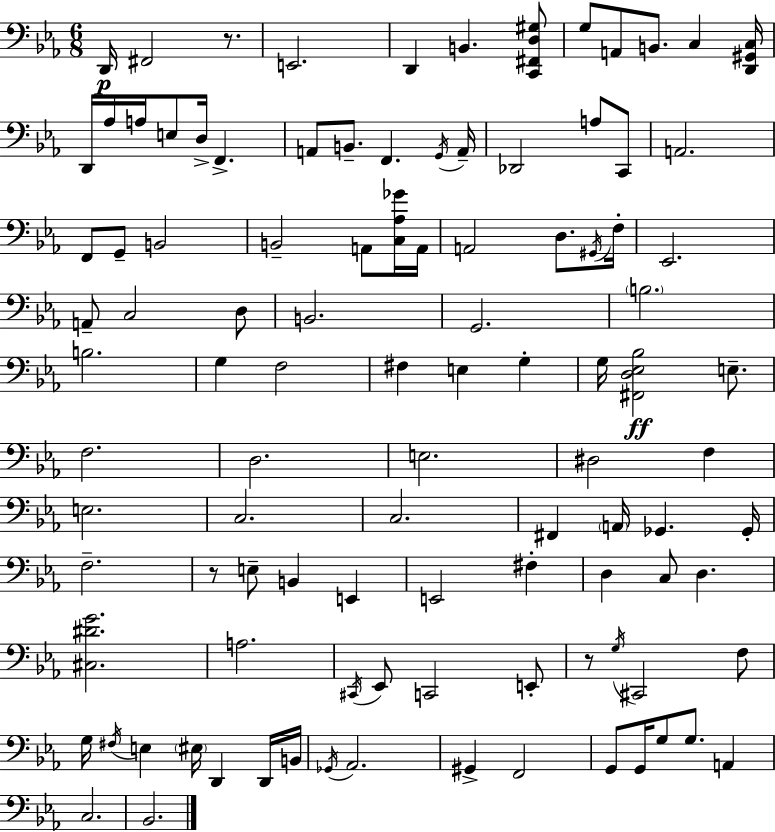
X:1
T:
M:6/8
L:1/8
K:Eb clef=bass
!p!D,,/2 ^F,,4 z3/2 | =E,,6 | D,,2 =B,,3 [C,,^F,,D,^G,] | G, =A,, =B,,3/2 C,2 [D,,^G,,C,]/2 |
D,,/2 A,/2 =A,/2 =E, !accent!D,/2 !accent!F,,3 | =A,, !tenuto!=B,,3/2 F,,3 {/G,,/2} !tenuto!=A,,/2 | _D,,4 =A, C,, | =A,,6 |
F,, !tenuto!G,, =B,,4 | !tenuto!=B,,4 =A,, [C,_A,_G]/2 =A,,/2 | =A,,4 D,3/2 {/^G,,/2} .F,/2 | E,,6 |
!tenuto!=A,, C,4 D, | =B,,6 | G,,6 | =B,6 |
=B,6 | G,2 F,4 | ^F,2 =E,2 .G,2 | G,/2 !ff![^F,,D,E,B,]4 !tenuto!=E,3/2 |
F,6 | D,6 | =E,6 | ^D,4 F,2 |
=E,6 | C,6 | C,6 | ^F,,2 =A,,/2 _G,,3 ._G,,/2 |
!tenuto!F,6 | z !tenuto!=E, =B,,2 =E,,2 | =E,,4 .^F,2 | D,2 C, D,3 |
[^C,^DG]6 | =A,6 | {/^C,,/2} E,, =C,,4 .=E,, | z {/G,/2} ^C,,4 F, |
G,/2 {/^F,/2} =E,2 ^E,/2 D,,2 D,,/2 =B,,/2 | {/_G,,/2} A,,6 | !accent!^G,,2 F,,4 | G,, G,,/2 G, G,3/2 =A,,2 |
C,6 | B,,6 |]